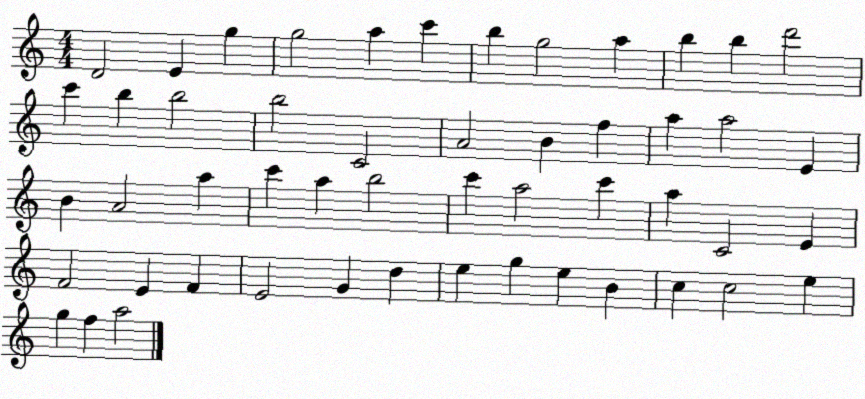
X:1
T:
M:4/4
L:1/8
K:C
D4 E2 g2 | g4 a2 c'2 | b2 g4 a2 | b2 b2 d'4 |
c'2 b2 b4 | b4 C4 | A4 B2 f2 | a2 a4 E2 |
B2 A4 a2 | c'2 a2 b4 | c'2 a4 c'2 | a2 C4 E2 |
F4 E2 F2 | E4 G2 d2 | e2 g2 e2 B2 | c2 c4 e2 |
g2 f2 a4 |]